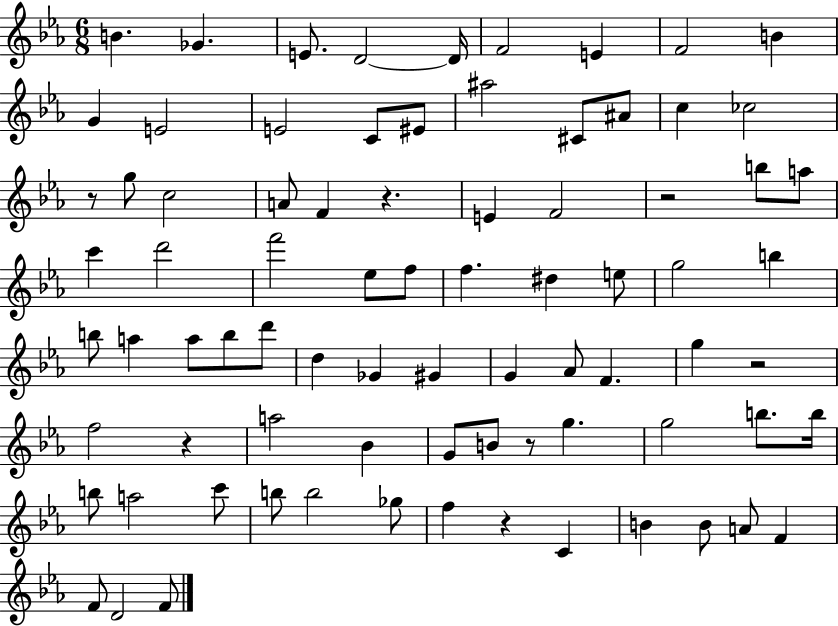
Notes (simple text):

B4/q. Gb4/q. E4/e. D4/h D4/s F4/h E4/q F4/h B4/q G4/q E4/h E4/h C4/e E#4/e A#5/h C#4/e A#4/e C5/q Cb5/h R/e G5/e C5/h A4/e F4/q R/q. E4/q F4/h R/h B5/e A5/e C6/q D6/h F6/h Eb5/e F5/e F5/q. D#5/q E5/e G5/h B5/q B5/e A5/q A5/e B5/e D6/e D5/q Gb4/q G#4/q G4/q Ab4/e F4/q. G5/q R/h F5/h R/q A5/h Bb4/q G4/e B4/e R/e G5/q. G5/h B5/e. B5/s B5/e A5/h C6/e B5/e B5/h Gb5/e F5/q R/q C4/q B4/q B4/e A4/e F4/q F4/e D4/h F4/e